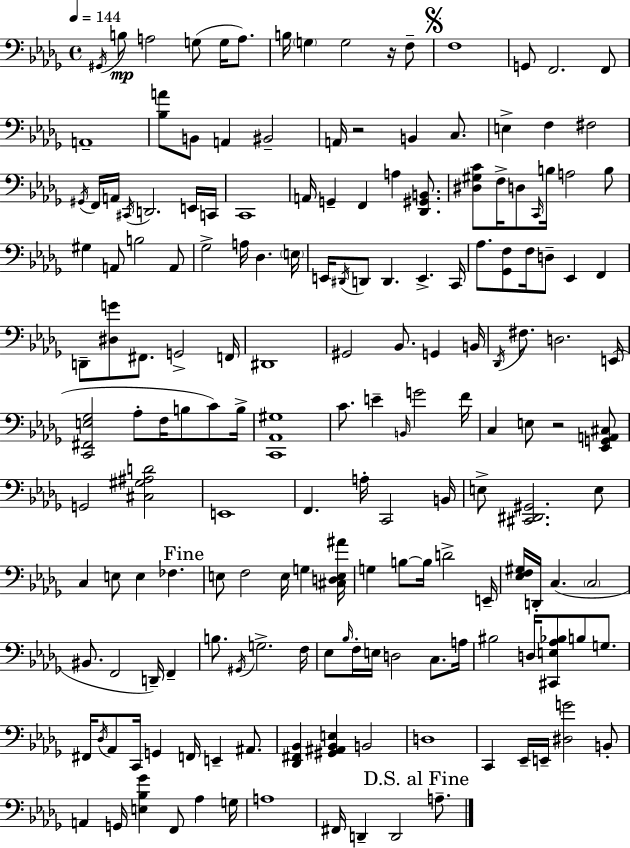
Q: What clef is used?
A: bass